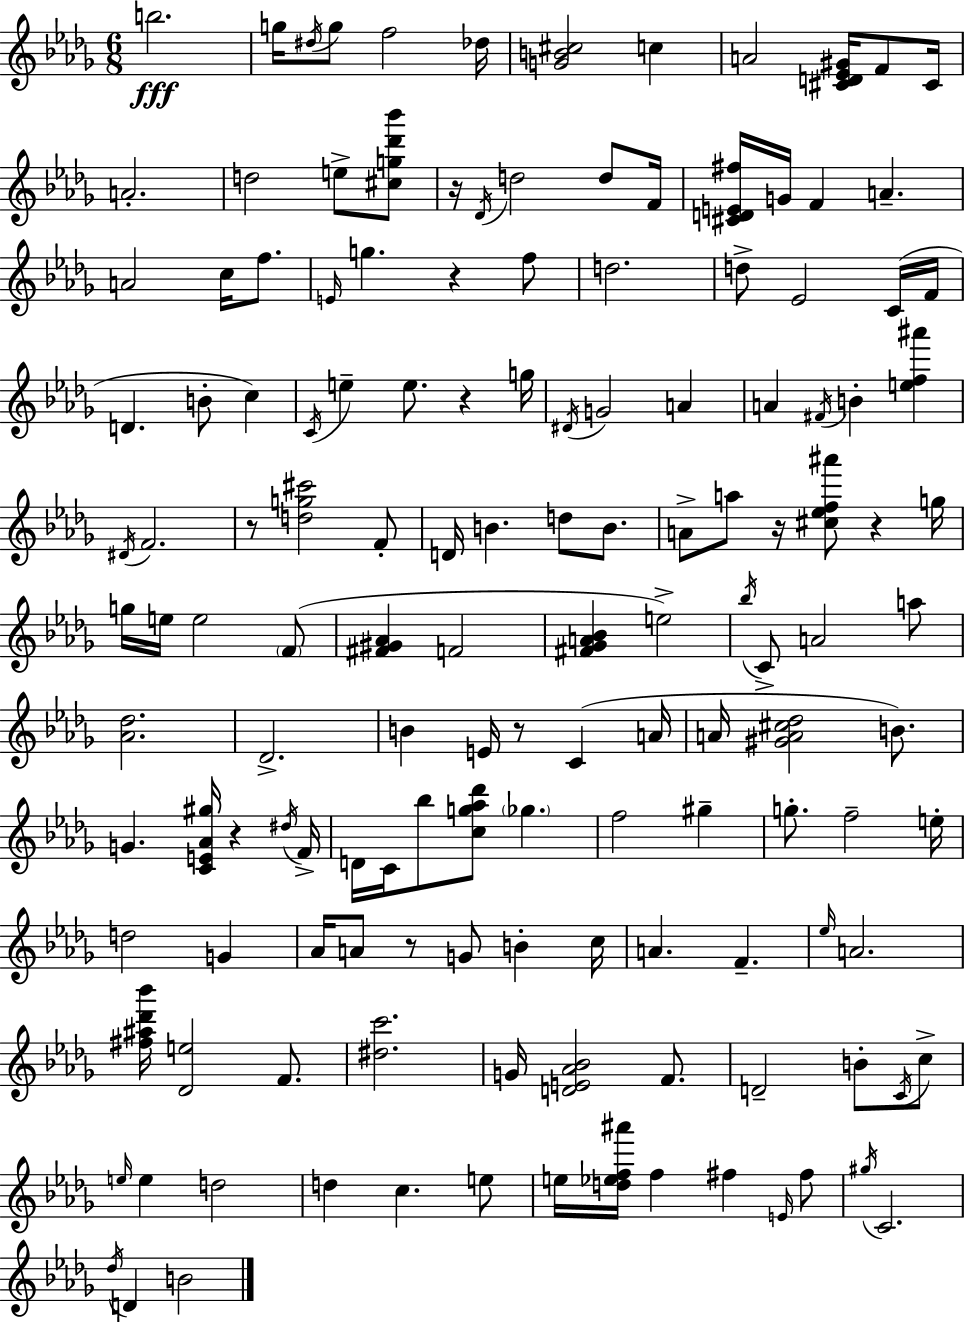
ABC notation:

X:1
T:
M:6/8
L:1/8
K:Bbm
!fff!=b6 | =g/2 {/^d/2} =g f4 _d/2 | [=G=B^c]4 =c2 | =A4 [^C=DE^G]/2 F ^C/2 |
.=A6 | =d4 !accent!=e [^c=g_d'b'] | z/2 {/D/2} =d4 =d F/2 | [^C=D=E^f]/2 =G/2 =F2 !tenuto!=A3 |
=A4 c/2 f3/2 | {=E/2} =g3 z2 f | =d6 | !accent!=d E4 (C/2 F/2 |
=D3 .=B c2) | {/C/2} !tenuto!=e2 =e3/2 z2 =g/2 | {/^D/2} =G4 =A2 | =A2 {/^F/2} .=B2 [=e=f^a']2 |
{/^D/2} F6 | z [=d=g^c']4 .F | =D/2 =B3 =d =B3/2 | !accent!=A =a z/2 [^cef^a'] z2 =g/2 |
=g/2 =e/2 =e4 (F | [^F^GA]2 =F4 | [^FG=AB]2 !accent!=e4) | {/b/2} !accent!C =A4 =a |
[Ad]6 | !accent!D6 | =B2 =E/2 z (C2 =A/2 | =A/2 [^G=A^cd]4 =B3/2) |
=G3 [C=EA^g]/2 z2 {/^d/2} !accent!F/2 | =D/2 C/2 b [c=ga_d'] _g3 | f4 !tenuto!^g2 | .=g3/2 !tenuto!f4 .=e/2 |
=d4 =G2 | A/2 =A z =G .=B2 c/2 | =A3 !tenuto!F3 | {e/2} =A6 |
[^f^ad'b']/2 [D=e]4 =F3/2 | [^dc']6 | =G/2 [=D=EAB]4 F3/2 | !tenuto!=D4 .=B {/C/2} !accent!c |
{=e/2} =e2 =d4 | =d2 c3 =e | =e/2 [=d_ef^a']/2 f2 ^f2 {=E/2} ^f | {/^g/2} C6 |
{/d/2} =D2 =B4 |]